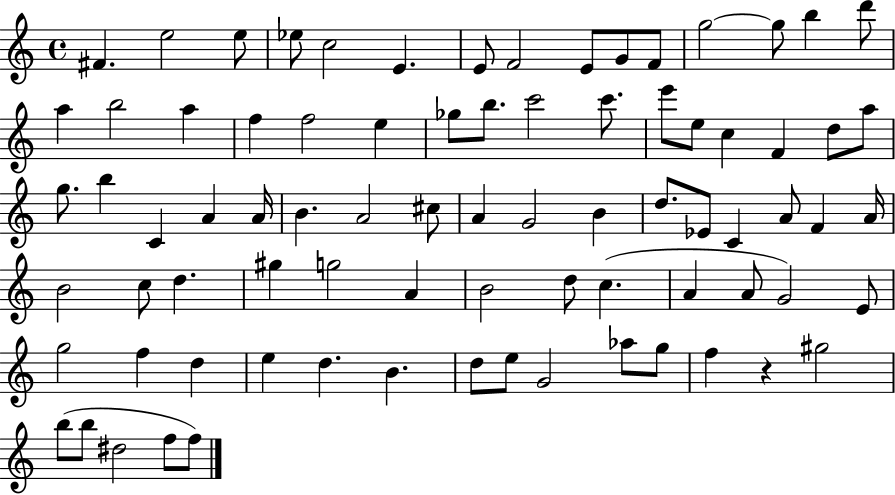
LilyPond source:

{
  \clef treble
  \time 4/4
  \defaultTimeSignature
  \key c \major
  fis'4. e''2 e''8 | ees''8 c''2 e'4. | e'8 f'2 e'8 g'8 f'8 | g''2~ g''8 b''4 d'''8 | \break a''4 b''2 a''4 | f''4 f''2 e''4 | ges''8 b''8. c'''2 c'''8. | e'''8 e''8 c''4 f'4 d''8 a''8 | \break g''8. b''4 c'4 a'4 a'16 | b'4. a'2 cis''8 | a'4 g'2 b'4 | d''8. ees'8 c'4 a'8 f'4 a'16 | \break b'2 c''8 d''4. | gis''4 g''2 a'4 | b'2 d''8 c''4.( | a'4 a'8 g'2) e'8 | \break g''2 f''4 d''4 | e''4 d''4. b'4. | d''8 e''8 g'2 aes''8 g''8 | f''4 r4 gis''2 | \break b''8( b''8 dis''2 f''8 f''8) | \bar "|."
}